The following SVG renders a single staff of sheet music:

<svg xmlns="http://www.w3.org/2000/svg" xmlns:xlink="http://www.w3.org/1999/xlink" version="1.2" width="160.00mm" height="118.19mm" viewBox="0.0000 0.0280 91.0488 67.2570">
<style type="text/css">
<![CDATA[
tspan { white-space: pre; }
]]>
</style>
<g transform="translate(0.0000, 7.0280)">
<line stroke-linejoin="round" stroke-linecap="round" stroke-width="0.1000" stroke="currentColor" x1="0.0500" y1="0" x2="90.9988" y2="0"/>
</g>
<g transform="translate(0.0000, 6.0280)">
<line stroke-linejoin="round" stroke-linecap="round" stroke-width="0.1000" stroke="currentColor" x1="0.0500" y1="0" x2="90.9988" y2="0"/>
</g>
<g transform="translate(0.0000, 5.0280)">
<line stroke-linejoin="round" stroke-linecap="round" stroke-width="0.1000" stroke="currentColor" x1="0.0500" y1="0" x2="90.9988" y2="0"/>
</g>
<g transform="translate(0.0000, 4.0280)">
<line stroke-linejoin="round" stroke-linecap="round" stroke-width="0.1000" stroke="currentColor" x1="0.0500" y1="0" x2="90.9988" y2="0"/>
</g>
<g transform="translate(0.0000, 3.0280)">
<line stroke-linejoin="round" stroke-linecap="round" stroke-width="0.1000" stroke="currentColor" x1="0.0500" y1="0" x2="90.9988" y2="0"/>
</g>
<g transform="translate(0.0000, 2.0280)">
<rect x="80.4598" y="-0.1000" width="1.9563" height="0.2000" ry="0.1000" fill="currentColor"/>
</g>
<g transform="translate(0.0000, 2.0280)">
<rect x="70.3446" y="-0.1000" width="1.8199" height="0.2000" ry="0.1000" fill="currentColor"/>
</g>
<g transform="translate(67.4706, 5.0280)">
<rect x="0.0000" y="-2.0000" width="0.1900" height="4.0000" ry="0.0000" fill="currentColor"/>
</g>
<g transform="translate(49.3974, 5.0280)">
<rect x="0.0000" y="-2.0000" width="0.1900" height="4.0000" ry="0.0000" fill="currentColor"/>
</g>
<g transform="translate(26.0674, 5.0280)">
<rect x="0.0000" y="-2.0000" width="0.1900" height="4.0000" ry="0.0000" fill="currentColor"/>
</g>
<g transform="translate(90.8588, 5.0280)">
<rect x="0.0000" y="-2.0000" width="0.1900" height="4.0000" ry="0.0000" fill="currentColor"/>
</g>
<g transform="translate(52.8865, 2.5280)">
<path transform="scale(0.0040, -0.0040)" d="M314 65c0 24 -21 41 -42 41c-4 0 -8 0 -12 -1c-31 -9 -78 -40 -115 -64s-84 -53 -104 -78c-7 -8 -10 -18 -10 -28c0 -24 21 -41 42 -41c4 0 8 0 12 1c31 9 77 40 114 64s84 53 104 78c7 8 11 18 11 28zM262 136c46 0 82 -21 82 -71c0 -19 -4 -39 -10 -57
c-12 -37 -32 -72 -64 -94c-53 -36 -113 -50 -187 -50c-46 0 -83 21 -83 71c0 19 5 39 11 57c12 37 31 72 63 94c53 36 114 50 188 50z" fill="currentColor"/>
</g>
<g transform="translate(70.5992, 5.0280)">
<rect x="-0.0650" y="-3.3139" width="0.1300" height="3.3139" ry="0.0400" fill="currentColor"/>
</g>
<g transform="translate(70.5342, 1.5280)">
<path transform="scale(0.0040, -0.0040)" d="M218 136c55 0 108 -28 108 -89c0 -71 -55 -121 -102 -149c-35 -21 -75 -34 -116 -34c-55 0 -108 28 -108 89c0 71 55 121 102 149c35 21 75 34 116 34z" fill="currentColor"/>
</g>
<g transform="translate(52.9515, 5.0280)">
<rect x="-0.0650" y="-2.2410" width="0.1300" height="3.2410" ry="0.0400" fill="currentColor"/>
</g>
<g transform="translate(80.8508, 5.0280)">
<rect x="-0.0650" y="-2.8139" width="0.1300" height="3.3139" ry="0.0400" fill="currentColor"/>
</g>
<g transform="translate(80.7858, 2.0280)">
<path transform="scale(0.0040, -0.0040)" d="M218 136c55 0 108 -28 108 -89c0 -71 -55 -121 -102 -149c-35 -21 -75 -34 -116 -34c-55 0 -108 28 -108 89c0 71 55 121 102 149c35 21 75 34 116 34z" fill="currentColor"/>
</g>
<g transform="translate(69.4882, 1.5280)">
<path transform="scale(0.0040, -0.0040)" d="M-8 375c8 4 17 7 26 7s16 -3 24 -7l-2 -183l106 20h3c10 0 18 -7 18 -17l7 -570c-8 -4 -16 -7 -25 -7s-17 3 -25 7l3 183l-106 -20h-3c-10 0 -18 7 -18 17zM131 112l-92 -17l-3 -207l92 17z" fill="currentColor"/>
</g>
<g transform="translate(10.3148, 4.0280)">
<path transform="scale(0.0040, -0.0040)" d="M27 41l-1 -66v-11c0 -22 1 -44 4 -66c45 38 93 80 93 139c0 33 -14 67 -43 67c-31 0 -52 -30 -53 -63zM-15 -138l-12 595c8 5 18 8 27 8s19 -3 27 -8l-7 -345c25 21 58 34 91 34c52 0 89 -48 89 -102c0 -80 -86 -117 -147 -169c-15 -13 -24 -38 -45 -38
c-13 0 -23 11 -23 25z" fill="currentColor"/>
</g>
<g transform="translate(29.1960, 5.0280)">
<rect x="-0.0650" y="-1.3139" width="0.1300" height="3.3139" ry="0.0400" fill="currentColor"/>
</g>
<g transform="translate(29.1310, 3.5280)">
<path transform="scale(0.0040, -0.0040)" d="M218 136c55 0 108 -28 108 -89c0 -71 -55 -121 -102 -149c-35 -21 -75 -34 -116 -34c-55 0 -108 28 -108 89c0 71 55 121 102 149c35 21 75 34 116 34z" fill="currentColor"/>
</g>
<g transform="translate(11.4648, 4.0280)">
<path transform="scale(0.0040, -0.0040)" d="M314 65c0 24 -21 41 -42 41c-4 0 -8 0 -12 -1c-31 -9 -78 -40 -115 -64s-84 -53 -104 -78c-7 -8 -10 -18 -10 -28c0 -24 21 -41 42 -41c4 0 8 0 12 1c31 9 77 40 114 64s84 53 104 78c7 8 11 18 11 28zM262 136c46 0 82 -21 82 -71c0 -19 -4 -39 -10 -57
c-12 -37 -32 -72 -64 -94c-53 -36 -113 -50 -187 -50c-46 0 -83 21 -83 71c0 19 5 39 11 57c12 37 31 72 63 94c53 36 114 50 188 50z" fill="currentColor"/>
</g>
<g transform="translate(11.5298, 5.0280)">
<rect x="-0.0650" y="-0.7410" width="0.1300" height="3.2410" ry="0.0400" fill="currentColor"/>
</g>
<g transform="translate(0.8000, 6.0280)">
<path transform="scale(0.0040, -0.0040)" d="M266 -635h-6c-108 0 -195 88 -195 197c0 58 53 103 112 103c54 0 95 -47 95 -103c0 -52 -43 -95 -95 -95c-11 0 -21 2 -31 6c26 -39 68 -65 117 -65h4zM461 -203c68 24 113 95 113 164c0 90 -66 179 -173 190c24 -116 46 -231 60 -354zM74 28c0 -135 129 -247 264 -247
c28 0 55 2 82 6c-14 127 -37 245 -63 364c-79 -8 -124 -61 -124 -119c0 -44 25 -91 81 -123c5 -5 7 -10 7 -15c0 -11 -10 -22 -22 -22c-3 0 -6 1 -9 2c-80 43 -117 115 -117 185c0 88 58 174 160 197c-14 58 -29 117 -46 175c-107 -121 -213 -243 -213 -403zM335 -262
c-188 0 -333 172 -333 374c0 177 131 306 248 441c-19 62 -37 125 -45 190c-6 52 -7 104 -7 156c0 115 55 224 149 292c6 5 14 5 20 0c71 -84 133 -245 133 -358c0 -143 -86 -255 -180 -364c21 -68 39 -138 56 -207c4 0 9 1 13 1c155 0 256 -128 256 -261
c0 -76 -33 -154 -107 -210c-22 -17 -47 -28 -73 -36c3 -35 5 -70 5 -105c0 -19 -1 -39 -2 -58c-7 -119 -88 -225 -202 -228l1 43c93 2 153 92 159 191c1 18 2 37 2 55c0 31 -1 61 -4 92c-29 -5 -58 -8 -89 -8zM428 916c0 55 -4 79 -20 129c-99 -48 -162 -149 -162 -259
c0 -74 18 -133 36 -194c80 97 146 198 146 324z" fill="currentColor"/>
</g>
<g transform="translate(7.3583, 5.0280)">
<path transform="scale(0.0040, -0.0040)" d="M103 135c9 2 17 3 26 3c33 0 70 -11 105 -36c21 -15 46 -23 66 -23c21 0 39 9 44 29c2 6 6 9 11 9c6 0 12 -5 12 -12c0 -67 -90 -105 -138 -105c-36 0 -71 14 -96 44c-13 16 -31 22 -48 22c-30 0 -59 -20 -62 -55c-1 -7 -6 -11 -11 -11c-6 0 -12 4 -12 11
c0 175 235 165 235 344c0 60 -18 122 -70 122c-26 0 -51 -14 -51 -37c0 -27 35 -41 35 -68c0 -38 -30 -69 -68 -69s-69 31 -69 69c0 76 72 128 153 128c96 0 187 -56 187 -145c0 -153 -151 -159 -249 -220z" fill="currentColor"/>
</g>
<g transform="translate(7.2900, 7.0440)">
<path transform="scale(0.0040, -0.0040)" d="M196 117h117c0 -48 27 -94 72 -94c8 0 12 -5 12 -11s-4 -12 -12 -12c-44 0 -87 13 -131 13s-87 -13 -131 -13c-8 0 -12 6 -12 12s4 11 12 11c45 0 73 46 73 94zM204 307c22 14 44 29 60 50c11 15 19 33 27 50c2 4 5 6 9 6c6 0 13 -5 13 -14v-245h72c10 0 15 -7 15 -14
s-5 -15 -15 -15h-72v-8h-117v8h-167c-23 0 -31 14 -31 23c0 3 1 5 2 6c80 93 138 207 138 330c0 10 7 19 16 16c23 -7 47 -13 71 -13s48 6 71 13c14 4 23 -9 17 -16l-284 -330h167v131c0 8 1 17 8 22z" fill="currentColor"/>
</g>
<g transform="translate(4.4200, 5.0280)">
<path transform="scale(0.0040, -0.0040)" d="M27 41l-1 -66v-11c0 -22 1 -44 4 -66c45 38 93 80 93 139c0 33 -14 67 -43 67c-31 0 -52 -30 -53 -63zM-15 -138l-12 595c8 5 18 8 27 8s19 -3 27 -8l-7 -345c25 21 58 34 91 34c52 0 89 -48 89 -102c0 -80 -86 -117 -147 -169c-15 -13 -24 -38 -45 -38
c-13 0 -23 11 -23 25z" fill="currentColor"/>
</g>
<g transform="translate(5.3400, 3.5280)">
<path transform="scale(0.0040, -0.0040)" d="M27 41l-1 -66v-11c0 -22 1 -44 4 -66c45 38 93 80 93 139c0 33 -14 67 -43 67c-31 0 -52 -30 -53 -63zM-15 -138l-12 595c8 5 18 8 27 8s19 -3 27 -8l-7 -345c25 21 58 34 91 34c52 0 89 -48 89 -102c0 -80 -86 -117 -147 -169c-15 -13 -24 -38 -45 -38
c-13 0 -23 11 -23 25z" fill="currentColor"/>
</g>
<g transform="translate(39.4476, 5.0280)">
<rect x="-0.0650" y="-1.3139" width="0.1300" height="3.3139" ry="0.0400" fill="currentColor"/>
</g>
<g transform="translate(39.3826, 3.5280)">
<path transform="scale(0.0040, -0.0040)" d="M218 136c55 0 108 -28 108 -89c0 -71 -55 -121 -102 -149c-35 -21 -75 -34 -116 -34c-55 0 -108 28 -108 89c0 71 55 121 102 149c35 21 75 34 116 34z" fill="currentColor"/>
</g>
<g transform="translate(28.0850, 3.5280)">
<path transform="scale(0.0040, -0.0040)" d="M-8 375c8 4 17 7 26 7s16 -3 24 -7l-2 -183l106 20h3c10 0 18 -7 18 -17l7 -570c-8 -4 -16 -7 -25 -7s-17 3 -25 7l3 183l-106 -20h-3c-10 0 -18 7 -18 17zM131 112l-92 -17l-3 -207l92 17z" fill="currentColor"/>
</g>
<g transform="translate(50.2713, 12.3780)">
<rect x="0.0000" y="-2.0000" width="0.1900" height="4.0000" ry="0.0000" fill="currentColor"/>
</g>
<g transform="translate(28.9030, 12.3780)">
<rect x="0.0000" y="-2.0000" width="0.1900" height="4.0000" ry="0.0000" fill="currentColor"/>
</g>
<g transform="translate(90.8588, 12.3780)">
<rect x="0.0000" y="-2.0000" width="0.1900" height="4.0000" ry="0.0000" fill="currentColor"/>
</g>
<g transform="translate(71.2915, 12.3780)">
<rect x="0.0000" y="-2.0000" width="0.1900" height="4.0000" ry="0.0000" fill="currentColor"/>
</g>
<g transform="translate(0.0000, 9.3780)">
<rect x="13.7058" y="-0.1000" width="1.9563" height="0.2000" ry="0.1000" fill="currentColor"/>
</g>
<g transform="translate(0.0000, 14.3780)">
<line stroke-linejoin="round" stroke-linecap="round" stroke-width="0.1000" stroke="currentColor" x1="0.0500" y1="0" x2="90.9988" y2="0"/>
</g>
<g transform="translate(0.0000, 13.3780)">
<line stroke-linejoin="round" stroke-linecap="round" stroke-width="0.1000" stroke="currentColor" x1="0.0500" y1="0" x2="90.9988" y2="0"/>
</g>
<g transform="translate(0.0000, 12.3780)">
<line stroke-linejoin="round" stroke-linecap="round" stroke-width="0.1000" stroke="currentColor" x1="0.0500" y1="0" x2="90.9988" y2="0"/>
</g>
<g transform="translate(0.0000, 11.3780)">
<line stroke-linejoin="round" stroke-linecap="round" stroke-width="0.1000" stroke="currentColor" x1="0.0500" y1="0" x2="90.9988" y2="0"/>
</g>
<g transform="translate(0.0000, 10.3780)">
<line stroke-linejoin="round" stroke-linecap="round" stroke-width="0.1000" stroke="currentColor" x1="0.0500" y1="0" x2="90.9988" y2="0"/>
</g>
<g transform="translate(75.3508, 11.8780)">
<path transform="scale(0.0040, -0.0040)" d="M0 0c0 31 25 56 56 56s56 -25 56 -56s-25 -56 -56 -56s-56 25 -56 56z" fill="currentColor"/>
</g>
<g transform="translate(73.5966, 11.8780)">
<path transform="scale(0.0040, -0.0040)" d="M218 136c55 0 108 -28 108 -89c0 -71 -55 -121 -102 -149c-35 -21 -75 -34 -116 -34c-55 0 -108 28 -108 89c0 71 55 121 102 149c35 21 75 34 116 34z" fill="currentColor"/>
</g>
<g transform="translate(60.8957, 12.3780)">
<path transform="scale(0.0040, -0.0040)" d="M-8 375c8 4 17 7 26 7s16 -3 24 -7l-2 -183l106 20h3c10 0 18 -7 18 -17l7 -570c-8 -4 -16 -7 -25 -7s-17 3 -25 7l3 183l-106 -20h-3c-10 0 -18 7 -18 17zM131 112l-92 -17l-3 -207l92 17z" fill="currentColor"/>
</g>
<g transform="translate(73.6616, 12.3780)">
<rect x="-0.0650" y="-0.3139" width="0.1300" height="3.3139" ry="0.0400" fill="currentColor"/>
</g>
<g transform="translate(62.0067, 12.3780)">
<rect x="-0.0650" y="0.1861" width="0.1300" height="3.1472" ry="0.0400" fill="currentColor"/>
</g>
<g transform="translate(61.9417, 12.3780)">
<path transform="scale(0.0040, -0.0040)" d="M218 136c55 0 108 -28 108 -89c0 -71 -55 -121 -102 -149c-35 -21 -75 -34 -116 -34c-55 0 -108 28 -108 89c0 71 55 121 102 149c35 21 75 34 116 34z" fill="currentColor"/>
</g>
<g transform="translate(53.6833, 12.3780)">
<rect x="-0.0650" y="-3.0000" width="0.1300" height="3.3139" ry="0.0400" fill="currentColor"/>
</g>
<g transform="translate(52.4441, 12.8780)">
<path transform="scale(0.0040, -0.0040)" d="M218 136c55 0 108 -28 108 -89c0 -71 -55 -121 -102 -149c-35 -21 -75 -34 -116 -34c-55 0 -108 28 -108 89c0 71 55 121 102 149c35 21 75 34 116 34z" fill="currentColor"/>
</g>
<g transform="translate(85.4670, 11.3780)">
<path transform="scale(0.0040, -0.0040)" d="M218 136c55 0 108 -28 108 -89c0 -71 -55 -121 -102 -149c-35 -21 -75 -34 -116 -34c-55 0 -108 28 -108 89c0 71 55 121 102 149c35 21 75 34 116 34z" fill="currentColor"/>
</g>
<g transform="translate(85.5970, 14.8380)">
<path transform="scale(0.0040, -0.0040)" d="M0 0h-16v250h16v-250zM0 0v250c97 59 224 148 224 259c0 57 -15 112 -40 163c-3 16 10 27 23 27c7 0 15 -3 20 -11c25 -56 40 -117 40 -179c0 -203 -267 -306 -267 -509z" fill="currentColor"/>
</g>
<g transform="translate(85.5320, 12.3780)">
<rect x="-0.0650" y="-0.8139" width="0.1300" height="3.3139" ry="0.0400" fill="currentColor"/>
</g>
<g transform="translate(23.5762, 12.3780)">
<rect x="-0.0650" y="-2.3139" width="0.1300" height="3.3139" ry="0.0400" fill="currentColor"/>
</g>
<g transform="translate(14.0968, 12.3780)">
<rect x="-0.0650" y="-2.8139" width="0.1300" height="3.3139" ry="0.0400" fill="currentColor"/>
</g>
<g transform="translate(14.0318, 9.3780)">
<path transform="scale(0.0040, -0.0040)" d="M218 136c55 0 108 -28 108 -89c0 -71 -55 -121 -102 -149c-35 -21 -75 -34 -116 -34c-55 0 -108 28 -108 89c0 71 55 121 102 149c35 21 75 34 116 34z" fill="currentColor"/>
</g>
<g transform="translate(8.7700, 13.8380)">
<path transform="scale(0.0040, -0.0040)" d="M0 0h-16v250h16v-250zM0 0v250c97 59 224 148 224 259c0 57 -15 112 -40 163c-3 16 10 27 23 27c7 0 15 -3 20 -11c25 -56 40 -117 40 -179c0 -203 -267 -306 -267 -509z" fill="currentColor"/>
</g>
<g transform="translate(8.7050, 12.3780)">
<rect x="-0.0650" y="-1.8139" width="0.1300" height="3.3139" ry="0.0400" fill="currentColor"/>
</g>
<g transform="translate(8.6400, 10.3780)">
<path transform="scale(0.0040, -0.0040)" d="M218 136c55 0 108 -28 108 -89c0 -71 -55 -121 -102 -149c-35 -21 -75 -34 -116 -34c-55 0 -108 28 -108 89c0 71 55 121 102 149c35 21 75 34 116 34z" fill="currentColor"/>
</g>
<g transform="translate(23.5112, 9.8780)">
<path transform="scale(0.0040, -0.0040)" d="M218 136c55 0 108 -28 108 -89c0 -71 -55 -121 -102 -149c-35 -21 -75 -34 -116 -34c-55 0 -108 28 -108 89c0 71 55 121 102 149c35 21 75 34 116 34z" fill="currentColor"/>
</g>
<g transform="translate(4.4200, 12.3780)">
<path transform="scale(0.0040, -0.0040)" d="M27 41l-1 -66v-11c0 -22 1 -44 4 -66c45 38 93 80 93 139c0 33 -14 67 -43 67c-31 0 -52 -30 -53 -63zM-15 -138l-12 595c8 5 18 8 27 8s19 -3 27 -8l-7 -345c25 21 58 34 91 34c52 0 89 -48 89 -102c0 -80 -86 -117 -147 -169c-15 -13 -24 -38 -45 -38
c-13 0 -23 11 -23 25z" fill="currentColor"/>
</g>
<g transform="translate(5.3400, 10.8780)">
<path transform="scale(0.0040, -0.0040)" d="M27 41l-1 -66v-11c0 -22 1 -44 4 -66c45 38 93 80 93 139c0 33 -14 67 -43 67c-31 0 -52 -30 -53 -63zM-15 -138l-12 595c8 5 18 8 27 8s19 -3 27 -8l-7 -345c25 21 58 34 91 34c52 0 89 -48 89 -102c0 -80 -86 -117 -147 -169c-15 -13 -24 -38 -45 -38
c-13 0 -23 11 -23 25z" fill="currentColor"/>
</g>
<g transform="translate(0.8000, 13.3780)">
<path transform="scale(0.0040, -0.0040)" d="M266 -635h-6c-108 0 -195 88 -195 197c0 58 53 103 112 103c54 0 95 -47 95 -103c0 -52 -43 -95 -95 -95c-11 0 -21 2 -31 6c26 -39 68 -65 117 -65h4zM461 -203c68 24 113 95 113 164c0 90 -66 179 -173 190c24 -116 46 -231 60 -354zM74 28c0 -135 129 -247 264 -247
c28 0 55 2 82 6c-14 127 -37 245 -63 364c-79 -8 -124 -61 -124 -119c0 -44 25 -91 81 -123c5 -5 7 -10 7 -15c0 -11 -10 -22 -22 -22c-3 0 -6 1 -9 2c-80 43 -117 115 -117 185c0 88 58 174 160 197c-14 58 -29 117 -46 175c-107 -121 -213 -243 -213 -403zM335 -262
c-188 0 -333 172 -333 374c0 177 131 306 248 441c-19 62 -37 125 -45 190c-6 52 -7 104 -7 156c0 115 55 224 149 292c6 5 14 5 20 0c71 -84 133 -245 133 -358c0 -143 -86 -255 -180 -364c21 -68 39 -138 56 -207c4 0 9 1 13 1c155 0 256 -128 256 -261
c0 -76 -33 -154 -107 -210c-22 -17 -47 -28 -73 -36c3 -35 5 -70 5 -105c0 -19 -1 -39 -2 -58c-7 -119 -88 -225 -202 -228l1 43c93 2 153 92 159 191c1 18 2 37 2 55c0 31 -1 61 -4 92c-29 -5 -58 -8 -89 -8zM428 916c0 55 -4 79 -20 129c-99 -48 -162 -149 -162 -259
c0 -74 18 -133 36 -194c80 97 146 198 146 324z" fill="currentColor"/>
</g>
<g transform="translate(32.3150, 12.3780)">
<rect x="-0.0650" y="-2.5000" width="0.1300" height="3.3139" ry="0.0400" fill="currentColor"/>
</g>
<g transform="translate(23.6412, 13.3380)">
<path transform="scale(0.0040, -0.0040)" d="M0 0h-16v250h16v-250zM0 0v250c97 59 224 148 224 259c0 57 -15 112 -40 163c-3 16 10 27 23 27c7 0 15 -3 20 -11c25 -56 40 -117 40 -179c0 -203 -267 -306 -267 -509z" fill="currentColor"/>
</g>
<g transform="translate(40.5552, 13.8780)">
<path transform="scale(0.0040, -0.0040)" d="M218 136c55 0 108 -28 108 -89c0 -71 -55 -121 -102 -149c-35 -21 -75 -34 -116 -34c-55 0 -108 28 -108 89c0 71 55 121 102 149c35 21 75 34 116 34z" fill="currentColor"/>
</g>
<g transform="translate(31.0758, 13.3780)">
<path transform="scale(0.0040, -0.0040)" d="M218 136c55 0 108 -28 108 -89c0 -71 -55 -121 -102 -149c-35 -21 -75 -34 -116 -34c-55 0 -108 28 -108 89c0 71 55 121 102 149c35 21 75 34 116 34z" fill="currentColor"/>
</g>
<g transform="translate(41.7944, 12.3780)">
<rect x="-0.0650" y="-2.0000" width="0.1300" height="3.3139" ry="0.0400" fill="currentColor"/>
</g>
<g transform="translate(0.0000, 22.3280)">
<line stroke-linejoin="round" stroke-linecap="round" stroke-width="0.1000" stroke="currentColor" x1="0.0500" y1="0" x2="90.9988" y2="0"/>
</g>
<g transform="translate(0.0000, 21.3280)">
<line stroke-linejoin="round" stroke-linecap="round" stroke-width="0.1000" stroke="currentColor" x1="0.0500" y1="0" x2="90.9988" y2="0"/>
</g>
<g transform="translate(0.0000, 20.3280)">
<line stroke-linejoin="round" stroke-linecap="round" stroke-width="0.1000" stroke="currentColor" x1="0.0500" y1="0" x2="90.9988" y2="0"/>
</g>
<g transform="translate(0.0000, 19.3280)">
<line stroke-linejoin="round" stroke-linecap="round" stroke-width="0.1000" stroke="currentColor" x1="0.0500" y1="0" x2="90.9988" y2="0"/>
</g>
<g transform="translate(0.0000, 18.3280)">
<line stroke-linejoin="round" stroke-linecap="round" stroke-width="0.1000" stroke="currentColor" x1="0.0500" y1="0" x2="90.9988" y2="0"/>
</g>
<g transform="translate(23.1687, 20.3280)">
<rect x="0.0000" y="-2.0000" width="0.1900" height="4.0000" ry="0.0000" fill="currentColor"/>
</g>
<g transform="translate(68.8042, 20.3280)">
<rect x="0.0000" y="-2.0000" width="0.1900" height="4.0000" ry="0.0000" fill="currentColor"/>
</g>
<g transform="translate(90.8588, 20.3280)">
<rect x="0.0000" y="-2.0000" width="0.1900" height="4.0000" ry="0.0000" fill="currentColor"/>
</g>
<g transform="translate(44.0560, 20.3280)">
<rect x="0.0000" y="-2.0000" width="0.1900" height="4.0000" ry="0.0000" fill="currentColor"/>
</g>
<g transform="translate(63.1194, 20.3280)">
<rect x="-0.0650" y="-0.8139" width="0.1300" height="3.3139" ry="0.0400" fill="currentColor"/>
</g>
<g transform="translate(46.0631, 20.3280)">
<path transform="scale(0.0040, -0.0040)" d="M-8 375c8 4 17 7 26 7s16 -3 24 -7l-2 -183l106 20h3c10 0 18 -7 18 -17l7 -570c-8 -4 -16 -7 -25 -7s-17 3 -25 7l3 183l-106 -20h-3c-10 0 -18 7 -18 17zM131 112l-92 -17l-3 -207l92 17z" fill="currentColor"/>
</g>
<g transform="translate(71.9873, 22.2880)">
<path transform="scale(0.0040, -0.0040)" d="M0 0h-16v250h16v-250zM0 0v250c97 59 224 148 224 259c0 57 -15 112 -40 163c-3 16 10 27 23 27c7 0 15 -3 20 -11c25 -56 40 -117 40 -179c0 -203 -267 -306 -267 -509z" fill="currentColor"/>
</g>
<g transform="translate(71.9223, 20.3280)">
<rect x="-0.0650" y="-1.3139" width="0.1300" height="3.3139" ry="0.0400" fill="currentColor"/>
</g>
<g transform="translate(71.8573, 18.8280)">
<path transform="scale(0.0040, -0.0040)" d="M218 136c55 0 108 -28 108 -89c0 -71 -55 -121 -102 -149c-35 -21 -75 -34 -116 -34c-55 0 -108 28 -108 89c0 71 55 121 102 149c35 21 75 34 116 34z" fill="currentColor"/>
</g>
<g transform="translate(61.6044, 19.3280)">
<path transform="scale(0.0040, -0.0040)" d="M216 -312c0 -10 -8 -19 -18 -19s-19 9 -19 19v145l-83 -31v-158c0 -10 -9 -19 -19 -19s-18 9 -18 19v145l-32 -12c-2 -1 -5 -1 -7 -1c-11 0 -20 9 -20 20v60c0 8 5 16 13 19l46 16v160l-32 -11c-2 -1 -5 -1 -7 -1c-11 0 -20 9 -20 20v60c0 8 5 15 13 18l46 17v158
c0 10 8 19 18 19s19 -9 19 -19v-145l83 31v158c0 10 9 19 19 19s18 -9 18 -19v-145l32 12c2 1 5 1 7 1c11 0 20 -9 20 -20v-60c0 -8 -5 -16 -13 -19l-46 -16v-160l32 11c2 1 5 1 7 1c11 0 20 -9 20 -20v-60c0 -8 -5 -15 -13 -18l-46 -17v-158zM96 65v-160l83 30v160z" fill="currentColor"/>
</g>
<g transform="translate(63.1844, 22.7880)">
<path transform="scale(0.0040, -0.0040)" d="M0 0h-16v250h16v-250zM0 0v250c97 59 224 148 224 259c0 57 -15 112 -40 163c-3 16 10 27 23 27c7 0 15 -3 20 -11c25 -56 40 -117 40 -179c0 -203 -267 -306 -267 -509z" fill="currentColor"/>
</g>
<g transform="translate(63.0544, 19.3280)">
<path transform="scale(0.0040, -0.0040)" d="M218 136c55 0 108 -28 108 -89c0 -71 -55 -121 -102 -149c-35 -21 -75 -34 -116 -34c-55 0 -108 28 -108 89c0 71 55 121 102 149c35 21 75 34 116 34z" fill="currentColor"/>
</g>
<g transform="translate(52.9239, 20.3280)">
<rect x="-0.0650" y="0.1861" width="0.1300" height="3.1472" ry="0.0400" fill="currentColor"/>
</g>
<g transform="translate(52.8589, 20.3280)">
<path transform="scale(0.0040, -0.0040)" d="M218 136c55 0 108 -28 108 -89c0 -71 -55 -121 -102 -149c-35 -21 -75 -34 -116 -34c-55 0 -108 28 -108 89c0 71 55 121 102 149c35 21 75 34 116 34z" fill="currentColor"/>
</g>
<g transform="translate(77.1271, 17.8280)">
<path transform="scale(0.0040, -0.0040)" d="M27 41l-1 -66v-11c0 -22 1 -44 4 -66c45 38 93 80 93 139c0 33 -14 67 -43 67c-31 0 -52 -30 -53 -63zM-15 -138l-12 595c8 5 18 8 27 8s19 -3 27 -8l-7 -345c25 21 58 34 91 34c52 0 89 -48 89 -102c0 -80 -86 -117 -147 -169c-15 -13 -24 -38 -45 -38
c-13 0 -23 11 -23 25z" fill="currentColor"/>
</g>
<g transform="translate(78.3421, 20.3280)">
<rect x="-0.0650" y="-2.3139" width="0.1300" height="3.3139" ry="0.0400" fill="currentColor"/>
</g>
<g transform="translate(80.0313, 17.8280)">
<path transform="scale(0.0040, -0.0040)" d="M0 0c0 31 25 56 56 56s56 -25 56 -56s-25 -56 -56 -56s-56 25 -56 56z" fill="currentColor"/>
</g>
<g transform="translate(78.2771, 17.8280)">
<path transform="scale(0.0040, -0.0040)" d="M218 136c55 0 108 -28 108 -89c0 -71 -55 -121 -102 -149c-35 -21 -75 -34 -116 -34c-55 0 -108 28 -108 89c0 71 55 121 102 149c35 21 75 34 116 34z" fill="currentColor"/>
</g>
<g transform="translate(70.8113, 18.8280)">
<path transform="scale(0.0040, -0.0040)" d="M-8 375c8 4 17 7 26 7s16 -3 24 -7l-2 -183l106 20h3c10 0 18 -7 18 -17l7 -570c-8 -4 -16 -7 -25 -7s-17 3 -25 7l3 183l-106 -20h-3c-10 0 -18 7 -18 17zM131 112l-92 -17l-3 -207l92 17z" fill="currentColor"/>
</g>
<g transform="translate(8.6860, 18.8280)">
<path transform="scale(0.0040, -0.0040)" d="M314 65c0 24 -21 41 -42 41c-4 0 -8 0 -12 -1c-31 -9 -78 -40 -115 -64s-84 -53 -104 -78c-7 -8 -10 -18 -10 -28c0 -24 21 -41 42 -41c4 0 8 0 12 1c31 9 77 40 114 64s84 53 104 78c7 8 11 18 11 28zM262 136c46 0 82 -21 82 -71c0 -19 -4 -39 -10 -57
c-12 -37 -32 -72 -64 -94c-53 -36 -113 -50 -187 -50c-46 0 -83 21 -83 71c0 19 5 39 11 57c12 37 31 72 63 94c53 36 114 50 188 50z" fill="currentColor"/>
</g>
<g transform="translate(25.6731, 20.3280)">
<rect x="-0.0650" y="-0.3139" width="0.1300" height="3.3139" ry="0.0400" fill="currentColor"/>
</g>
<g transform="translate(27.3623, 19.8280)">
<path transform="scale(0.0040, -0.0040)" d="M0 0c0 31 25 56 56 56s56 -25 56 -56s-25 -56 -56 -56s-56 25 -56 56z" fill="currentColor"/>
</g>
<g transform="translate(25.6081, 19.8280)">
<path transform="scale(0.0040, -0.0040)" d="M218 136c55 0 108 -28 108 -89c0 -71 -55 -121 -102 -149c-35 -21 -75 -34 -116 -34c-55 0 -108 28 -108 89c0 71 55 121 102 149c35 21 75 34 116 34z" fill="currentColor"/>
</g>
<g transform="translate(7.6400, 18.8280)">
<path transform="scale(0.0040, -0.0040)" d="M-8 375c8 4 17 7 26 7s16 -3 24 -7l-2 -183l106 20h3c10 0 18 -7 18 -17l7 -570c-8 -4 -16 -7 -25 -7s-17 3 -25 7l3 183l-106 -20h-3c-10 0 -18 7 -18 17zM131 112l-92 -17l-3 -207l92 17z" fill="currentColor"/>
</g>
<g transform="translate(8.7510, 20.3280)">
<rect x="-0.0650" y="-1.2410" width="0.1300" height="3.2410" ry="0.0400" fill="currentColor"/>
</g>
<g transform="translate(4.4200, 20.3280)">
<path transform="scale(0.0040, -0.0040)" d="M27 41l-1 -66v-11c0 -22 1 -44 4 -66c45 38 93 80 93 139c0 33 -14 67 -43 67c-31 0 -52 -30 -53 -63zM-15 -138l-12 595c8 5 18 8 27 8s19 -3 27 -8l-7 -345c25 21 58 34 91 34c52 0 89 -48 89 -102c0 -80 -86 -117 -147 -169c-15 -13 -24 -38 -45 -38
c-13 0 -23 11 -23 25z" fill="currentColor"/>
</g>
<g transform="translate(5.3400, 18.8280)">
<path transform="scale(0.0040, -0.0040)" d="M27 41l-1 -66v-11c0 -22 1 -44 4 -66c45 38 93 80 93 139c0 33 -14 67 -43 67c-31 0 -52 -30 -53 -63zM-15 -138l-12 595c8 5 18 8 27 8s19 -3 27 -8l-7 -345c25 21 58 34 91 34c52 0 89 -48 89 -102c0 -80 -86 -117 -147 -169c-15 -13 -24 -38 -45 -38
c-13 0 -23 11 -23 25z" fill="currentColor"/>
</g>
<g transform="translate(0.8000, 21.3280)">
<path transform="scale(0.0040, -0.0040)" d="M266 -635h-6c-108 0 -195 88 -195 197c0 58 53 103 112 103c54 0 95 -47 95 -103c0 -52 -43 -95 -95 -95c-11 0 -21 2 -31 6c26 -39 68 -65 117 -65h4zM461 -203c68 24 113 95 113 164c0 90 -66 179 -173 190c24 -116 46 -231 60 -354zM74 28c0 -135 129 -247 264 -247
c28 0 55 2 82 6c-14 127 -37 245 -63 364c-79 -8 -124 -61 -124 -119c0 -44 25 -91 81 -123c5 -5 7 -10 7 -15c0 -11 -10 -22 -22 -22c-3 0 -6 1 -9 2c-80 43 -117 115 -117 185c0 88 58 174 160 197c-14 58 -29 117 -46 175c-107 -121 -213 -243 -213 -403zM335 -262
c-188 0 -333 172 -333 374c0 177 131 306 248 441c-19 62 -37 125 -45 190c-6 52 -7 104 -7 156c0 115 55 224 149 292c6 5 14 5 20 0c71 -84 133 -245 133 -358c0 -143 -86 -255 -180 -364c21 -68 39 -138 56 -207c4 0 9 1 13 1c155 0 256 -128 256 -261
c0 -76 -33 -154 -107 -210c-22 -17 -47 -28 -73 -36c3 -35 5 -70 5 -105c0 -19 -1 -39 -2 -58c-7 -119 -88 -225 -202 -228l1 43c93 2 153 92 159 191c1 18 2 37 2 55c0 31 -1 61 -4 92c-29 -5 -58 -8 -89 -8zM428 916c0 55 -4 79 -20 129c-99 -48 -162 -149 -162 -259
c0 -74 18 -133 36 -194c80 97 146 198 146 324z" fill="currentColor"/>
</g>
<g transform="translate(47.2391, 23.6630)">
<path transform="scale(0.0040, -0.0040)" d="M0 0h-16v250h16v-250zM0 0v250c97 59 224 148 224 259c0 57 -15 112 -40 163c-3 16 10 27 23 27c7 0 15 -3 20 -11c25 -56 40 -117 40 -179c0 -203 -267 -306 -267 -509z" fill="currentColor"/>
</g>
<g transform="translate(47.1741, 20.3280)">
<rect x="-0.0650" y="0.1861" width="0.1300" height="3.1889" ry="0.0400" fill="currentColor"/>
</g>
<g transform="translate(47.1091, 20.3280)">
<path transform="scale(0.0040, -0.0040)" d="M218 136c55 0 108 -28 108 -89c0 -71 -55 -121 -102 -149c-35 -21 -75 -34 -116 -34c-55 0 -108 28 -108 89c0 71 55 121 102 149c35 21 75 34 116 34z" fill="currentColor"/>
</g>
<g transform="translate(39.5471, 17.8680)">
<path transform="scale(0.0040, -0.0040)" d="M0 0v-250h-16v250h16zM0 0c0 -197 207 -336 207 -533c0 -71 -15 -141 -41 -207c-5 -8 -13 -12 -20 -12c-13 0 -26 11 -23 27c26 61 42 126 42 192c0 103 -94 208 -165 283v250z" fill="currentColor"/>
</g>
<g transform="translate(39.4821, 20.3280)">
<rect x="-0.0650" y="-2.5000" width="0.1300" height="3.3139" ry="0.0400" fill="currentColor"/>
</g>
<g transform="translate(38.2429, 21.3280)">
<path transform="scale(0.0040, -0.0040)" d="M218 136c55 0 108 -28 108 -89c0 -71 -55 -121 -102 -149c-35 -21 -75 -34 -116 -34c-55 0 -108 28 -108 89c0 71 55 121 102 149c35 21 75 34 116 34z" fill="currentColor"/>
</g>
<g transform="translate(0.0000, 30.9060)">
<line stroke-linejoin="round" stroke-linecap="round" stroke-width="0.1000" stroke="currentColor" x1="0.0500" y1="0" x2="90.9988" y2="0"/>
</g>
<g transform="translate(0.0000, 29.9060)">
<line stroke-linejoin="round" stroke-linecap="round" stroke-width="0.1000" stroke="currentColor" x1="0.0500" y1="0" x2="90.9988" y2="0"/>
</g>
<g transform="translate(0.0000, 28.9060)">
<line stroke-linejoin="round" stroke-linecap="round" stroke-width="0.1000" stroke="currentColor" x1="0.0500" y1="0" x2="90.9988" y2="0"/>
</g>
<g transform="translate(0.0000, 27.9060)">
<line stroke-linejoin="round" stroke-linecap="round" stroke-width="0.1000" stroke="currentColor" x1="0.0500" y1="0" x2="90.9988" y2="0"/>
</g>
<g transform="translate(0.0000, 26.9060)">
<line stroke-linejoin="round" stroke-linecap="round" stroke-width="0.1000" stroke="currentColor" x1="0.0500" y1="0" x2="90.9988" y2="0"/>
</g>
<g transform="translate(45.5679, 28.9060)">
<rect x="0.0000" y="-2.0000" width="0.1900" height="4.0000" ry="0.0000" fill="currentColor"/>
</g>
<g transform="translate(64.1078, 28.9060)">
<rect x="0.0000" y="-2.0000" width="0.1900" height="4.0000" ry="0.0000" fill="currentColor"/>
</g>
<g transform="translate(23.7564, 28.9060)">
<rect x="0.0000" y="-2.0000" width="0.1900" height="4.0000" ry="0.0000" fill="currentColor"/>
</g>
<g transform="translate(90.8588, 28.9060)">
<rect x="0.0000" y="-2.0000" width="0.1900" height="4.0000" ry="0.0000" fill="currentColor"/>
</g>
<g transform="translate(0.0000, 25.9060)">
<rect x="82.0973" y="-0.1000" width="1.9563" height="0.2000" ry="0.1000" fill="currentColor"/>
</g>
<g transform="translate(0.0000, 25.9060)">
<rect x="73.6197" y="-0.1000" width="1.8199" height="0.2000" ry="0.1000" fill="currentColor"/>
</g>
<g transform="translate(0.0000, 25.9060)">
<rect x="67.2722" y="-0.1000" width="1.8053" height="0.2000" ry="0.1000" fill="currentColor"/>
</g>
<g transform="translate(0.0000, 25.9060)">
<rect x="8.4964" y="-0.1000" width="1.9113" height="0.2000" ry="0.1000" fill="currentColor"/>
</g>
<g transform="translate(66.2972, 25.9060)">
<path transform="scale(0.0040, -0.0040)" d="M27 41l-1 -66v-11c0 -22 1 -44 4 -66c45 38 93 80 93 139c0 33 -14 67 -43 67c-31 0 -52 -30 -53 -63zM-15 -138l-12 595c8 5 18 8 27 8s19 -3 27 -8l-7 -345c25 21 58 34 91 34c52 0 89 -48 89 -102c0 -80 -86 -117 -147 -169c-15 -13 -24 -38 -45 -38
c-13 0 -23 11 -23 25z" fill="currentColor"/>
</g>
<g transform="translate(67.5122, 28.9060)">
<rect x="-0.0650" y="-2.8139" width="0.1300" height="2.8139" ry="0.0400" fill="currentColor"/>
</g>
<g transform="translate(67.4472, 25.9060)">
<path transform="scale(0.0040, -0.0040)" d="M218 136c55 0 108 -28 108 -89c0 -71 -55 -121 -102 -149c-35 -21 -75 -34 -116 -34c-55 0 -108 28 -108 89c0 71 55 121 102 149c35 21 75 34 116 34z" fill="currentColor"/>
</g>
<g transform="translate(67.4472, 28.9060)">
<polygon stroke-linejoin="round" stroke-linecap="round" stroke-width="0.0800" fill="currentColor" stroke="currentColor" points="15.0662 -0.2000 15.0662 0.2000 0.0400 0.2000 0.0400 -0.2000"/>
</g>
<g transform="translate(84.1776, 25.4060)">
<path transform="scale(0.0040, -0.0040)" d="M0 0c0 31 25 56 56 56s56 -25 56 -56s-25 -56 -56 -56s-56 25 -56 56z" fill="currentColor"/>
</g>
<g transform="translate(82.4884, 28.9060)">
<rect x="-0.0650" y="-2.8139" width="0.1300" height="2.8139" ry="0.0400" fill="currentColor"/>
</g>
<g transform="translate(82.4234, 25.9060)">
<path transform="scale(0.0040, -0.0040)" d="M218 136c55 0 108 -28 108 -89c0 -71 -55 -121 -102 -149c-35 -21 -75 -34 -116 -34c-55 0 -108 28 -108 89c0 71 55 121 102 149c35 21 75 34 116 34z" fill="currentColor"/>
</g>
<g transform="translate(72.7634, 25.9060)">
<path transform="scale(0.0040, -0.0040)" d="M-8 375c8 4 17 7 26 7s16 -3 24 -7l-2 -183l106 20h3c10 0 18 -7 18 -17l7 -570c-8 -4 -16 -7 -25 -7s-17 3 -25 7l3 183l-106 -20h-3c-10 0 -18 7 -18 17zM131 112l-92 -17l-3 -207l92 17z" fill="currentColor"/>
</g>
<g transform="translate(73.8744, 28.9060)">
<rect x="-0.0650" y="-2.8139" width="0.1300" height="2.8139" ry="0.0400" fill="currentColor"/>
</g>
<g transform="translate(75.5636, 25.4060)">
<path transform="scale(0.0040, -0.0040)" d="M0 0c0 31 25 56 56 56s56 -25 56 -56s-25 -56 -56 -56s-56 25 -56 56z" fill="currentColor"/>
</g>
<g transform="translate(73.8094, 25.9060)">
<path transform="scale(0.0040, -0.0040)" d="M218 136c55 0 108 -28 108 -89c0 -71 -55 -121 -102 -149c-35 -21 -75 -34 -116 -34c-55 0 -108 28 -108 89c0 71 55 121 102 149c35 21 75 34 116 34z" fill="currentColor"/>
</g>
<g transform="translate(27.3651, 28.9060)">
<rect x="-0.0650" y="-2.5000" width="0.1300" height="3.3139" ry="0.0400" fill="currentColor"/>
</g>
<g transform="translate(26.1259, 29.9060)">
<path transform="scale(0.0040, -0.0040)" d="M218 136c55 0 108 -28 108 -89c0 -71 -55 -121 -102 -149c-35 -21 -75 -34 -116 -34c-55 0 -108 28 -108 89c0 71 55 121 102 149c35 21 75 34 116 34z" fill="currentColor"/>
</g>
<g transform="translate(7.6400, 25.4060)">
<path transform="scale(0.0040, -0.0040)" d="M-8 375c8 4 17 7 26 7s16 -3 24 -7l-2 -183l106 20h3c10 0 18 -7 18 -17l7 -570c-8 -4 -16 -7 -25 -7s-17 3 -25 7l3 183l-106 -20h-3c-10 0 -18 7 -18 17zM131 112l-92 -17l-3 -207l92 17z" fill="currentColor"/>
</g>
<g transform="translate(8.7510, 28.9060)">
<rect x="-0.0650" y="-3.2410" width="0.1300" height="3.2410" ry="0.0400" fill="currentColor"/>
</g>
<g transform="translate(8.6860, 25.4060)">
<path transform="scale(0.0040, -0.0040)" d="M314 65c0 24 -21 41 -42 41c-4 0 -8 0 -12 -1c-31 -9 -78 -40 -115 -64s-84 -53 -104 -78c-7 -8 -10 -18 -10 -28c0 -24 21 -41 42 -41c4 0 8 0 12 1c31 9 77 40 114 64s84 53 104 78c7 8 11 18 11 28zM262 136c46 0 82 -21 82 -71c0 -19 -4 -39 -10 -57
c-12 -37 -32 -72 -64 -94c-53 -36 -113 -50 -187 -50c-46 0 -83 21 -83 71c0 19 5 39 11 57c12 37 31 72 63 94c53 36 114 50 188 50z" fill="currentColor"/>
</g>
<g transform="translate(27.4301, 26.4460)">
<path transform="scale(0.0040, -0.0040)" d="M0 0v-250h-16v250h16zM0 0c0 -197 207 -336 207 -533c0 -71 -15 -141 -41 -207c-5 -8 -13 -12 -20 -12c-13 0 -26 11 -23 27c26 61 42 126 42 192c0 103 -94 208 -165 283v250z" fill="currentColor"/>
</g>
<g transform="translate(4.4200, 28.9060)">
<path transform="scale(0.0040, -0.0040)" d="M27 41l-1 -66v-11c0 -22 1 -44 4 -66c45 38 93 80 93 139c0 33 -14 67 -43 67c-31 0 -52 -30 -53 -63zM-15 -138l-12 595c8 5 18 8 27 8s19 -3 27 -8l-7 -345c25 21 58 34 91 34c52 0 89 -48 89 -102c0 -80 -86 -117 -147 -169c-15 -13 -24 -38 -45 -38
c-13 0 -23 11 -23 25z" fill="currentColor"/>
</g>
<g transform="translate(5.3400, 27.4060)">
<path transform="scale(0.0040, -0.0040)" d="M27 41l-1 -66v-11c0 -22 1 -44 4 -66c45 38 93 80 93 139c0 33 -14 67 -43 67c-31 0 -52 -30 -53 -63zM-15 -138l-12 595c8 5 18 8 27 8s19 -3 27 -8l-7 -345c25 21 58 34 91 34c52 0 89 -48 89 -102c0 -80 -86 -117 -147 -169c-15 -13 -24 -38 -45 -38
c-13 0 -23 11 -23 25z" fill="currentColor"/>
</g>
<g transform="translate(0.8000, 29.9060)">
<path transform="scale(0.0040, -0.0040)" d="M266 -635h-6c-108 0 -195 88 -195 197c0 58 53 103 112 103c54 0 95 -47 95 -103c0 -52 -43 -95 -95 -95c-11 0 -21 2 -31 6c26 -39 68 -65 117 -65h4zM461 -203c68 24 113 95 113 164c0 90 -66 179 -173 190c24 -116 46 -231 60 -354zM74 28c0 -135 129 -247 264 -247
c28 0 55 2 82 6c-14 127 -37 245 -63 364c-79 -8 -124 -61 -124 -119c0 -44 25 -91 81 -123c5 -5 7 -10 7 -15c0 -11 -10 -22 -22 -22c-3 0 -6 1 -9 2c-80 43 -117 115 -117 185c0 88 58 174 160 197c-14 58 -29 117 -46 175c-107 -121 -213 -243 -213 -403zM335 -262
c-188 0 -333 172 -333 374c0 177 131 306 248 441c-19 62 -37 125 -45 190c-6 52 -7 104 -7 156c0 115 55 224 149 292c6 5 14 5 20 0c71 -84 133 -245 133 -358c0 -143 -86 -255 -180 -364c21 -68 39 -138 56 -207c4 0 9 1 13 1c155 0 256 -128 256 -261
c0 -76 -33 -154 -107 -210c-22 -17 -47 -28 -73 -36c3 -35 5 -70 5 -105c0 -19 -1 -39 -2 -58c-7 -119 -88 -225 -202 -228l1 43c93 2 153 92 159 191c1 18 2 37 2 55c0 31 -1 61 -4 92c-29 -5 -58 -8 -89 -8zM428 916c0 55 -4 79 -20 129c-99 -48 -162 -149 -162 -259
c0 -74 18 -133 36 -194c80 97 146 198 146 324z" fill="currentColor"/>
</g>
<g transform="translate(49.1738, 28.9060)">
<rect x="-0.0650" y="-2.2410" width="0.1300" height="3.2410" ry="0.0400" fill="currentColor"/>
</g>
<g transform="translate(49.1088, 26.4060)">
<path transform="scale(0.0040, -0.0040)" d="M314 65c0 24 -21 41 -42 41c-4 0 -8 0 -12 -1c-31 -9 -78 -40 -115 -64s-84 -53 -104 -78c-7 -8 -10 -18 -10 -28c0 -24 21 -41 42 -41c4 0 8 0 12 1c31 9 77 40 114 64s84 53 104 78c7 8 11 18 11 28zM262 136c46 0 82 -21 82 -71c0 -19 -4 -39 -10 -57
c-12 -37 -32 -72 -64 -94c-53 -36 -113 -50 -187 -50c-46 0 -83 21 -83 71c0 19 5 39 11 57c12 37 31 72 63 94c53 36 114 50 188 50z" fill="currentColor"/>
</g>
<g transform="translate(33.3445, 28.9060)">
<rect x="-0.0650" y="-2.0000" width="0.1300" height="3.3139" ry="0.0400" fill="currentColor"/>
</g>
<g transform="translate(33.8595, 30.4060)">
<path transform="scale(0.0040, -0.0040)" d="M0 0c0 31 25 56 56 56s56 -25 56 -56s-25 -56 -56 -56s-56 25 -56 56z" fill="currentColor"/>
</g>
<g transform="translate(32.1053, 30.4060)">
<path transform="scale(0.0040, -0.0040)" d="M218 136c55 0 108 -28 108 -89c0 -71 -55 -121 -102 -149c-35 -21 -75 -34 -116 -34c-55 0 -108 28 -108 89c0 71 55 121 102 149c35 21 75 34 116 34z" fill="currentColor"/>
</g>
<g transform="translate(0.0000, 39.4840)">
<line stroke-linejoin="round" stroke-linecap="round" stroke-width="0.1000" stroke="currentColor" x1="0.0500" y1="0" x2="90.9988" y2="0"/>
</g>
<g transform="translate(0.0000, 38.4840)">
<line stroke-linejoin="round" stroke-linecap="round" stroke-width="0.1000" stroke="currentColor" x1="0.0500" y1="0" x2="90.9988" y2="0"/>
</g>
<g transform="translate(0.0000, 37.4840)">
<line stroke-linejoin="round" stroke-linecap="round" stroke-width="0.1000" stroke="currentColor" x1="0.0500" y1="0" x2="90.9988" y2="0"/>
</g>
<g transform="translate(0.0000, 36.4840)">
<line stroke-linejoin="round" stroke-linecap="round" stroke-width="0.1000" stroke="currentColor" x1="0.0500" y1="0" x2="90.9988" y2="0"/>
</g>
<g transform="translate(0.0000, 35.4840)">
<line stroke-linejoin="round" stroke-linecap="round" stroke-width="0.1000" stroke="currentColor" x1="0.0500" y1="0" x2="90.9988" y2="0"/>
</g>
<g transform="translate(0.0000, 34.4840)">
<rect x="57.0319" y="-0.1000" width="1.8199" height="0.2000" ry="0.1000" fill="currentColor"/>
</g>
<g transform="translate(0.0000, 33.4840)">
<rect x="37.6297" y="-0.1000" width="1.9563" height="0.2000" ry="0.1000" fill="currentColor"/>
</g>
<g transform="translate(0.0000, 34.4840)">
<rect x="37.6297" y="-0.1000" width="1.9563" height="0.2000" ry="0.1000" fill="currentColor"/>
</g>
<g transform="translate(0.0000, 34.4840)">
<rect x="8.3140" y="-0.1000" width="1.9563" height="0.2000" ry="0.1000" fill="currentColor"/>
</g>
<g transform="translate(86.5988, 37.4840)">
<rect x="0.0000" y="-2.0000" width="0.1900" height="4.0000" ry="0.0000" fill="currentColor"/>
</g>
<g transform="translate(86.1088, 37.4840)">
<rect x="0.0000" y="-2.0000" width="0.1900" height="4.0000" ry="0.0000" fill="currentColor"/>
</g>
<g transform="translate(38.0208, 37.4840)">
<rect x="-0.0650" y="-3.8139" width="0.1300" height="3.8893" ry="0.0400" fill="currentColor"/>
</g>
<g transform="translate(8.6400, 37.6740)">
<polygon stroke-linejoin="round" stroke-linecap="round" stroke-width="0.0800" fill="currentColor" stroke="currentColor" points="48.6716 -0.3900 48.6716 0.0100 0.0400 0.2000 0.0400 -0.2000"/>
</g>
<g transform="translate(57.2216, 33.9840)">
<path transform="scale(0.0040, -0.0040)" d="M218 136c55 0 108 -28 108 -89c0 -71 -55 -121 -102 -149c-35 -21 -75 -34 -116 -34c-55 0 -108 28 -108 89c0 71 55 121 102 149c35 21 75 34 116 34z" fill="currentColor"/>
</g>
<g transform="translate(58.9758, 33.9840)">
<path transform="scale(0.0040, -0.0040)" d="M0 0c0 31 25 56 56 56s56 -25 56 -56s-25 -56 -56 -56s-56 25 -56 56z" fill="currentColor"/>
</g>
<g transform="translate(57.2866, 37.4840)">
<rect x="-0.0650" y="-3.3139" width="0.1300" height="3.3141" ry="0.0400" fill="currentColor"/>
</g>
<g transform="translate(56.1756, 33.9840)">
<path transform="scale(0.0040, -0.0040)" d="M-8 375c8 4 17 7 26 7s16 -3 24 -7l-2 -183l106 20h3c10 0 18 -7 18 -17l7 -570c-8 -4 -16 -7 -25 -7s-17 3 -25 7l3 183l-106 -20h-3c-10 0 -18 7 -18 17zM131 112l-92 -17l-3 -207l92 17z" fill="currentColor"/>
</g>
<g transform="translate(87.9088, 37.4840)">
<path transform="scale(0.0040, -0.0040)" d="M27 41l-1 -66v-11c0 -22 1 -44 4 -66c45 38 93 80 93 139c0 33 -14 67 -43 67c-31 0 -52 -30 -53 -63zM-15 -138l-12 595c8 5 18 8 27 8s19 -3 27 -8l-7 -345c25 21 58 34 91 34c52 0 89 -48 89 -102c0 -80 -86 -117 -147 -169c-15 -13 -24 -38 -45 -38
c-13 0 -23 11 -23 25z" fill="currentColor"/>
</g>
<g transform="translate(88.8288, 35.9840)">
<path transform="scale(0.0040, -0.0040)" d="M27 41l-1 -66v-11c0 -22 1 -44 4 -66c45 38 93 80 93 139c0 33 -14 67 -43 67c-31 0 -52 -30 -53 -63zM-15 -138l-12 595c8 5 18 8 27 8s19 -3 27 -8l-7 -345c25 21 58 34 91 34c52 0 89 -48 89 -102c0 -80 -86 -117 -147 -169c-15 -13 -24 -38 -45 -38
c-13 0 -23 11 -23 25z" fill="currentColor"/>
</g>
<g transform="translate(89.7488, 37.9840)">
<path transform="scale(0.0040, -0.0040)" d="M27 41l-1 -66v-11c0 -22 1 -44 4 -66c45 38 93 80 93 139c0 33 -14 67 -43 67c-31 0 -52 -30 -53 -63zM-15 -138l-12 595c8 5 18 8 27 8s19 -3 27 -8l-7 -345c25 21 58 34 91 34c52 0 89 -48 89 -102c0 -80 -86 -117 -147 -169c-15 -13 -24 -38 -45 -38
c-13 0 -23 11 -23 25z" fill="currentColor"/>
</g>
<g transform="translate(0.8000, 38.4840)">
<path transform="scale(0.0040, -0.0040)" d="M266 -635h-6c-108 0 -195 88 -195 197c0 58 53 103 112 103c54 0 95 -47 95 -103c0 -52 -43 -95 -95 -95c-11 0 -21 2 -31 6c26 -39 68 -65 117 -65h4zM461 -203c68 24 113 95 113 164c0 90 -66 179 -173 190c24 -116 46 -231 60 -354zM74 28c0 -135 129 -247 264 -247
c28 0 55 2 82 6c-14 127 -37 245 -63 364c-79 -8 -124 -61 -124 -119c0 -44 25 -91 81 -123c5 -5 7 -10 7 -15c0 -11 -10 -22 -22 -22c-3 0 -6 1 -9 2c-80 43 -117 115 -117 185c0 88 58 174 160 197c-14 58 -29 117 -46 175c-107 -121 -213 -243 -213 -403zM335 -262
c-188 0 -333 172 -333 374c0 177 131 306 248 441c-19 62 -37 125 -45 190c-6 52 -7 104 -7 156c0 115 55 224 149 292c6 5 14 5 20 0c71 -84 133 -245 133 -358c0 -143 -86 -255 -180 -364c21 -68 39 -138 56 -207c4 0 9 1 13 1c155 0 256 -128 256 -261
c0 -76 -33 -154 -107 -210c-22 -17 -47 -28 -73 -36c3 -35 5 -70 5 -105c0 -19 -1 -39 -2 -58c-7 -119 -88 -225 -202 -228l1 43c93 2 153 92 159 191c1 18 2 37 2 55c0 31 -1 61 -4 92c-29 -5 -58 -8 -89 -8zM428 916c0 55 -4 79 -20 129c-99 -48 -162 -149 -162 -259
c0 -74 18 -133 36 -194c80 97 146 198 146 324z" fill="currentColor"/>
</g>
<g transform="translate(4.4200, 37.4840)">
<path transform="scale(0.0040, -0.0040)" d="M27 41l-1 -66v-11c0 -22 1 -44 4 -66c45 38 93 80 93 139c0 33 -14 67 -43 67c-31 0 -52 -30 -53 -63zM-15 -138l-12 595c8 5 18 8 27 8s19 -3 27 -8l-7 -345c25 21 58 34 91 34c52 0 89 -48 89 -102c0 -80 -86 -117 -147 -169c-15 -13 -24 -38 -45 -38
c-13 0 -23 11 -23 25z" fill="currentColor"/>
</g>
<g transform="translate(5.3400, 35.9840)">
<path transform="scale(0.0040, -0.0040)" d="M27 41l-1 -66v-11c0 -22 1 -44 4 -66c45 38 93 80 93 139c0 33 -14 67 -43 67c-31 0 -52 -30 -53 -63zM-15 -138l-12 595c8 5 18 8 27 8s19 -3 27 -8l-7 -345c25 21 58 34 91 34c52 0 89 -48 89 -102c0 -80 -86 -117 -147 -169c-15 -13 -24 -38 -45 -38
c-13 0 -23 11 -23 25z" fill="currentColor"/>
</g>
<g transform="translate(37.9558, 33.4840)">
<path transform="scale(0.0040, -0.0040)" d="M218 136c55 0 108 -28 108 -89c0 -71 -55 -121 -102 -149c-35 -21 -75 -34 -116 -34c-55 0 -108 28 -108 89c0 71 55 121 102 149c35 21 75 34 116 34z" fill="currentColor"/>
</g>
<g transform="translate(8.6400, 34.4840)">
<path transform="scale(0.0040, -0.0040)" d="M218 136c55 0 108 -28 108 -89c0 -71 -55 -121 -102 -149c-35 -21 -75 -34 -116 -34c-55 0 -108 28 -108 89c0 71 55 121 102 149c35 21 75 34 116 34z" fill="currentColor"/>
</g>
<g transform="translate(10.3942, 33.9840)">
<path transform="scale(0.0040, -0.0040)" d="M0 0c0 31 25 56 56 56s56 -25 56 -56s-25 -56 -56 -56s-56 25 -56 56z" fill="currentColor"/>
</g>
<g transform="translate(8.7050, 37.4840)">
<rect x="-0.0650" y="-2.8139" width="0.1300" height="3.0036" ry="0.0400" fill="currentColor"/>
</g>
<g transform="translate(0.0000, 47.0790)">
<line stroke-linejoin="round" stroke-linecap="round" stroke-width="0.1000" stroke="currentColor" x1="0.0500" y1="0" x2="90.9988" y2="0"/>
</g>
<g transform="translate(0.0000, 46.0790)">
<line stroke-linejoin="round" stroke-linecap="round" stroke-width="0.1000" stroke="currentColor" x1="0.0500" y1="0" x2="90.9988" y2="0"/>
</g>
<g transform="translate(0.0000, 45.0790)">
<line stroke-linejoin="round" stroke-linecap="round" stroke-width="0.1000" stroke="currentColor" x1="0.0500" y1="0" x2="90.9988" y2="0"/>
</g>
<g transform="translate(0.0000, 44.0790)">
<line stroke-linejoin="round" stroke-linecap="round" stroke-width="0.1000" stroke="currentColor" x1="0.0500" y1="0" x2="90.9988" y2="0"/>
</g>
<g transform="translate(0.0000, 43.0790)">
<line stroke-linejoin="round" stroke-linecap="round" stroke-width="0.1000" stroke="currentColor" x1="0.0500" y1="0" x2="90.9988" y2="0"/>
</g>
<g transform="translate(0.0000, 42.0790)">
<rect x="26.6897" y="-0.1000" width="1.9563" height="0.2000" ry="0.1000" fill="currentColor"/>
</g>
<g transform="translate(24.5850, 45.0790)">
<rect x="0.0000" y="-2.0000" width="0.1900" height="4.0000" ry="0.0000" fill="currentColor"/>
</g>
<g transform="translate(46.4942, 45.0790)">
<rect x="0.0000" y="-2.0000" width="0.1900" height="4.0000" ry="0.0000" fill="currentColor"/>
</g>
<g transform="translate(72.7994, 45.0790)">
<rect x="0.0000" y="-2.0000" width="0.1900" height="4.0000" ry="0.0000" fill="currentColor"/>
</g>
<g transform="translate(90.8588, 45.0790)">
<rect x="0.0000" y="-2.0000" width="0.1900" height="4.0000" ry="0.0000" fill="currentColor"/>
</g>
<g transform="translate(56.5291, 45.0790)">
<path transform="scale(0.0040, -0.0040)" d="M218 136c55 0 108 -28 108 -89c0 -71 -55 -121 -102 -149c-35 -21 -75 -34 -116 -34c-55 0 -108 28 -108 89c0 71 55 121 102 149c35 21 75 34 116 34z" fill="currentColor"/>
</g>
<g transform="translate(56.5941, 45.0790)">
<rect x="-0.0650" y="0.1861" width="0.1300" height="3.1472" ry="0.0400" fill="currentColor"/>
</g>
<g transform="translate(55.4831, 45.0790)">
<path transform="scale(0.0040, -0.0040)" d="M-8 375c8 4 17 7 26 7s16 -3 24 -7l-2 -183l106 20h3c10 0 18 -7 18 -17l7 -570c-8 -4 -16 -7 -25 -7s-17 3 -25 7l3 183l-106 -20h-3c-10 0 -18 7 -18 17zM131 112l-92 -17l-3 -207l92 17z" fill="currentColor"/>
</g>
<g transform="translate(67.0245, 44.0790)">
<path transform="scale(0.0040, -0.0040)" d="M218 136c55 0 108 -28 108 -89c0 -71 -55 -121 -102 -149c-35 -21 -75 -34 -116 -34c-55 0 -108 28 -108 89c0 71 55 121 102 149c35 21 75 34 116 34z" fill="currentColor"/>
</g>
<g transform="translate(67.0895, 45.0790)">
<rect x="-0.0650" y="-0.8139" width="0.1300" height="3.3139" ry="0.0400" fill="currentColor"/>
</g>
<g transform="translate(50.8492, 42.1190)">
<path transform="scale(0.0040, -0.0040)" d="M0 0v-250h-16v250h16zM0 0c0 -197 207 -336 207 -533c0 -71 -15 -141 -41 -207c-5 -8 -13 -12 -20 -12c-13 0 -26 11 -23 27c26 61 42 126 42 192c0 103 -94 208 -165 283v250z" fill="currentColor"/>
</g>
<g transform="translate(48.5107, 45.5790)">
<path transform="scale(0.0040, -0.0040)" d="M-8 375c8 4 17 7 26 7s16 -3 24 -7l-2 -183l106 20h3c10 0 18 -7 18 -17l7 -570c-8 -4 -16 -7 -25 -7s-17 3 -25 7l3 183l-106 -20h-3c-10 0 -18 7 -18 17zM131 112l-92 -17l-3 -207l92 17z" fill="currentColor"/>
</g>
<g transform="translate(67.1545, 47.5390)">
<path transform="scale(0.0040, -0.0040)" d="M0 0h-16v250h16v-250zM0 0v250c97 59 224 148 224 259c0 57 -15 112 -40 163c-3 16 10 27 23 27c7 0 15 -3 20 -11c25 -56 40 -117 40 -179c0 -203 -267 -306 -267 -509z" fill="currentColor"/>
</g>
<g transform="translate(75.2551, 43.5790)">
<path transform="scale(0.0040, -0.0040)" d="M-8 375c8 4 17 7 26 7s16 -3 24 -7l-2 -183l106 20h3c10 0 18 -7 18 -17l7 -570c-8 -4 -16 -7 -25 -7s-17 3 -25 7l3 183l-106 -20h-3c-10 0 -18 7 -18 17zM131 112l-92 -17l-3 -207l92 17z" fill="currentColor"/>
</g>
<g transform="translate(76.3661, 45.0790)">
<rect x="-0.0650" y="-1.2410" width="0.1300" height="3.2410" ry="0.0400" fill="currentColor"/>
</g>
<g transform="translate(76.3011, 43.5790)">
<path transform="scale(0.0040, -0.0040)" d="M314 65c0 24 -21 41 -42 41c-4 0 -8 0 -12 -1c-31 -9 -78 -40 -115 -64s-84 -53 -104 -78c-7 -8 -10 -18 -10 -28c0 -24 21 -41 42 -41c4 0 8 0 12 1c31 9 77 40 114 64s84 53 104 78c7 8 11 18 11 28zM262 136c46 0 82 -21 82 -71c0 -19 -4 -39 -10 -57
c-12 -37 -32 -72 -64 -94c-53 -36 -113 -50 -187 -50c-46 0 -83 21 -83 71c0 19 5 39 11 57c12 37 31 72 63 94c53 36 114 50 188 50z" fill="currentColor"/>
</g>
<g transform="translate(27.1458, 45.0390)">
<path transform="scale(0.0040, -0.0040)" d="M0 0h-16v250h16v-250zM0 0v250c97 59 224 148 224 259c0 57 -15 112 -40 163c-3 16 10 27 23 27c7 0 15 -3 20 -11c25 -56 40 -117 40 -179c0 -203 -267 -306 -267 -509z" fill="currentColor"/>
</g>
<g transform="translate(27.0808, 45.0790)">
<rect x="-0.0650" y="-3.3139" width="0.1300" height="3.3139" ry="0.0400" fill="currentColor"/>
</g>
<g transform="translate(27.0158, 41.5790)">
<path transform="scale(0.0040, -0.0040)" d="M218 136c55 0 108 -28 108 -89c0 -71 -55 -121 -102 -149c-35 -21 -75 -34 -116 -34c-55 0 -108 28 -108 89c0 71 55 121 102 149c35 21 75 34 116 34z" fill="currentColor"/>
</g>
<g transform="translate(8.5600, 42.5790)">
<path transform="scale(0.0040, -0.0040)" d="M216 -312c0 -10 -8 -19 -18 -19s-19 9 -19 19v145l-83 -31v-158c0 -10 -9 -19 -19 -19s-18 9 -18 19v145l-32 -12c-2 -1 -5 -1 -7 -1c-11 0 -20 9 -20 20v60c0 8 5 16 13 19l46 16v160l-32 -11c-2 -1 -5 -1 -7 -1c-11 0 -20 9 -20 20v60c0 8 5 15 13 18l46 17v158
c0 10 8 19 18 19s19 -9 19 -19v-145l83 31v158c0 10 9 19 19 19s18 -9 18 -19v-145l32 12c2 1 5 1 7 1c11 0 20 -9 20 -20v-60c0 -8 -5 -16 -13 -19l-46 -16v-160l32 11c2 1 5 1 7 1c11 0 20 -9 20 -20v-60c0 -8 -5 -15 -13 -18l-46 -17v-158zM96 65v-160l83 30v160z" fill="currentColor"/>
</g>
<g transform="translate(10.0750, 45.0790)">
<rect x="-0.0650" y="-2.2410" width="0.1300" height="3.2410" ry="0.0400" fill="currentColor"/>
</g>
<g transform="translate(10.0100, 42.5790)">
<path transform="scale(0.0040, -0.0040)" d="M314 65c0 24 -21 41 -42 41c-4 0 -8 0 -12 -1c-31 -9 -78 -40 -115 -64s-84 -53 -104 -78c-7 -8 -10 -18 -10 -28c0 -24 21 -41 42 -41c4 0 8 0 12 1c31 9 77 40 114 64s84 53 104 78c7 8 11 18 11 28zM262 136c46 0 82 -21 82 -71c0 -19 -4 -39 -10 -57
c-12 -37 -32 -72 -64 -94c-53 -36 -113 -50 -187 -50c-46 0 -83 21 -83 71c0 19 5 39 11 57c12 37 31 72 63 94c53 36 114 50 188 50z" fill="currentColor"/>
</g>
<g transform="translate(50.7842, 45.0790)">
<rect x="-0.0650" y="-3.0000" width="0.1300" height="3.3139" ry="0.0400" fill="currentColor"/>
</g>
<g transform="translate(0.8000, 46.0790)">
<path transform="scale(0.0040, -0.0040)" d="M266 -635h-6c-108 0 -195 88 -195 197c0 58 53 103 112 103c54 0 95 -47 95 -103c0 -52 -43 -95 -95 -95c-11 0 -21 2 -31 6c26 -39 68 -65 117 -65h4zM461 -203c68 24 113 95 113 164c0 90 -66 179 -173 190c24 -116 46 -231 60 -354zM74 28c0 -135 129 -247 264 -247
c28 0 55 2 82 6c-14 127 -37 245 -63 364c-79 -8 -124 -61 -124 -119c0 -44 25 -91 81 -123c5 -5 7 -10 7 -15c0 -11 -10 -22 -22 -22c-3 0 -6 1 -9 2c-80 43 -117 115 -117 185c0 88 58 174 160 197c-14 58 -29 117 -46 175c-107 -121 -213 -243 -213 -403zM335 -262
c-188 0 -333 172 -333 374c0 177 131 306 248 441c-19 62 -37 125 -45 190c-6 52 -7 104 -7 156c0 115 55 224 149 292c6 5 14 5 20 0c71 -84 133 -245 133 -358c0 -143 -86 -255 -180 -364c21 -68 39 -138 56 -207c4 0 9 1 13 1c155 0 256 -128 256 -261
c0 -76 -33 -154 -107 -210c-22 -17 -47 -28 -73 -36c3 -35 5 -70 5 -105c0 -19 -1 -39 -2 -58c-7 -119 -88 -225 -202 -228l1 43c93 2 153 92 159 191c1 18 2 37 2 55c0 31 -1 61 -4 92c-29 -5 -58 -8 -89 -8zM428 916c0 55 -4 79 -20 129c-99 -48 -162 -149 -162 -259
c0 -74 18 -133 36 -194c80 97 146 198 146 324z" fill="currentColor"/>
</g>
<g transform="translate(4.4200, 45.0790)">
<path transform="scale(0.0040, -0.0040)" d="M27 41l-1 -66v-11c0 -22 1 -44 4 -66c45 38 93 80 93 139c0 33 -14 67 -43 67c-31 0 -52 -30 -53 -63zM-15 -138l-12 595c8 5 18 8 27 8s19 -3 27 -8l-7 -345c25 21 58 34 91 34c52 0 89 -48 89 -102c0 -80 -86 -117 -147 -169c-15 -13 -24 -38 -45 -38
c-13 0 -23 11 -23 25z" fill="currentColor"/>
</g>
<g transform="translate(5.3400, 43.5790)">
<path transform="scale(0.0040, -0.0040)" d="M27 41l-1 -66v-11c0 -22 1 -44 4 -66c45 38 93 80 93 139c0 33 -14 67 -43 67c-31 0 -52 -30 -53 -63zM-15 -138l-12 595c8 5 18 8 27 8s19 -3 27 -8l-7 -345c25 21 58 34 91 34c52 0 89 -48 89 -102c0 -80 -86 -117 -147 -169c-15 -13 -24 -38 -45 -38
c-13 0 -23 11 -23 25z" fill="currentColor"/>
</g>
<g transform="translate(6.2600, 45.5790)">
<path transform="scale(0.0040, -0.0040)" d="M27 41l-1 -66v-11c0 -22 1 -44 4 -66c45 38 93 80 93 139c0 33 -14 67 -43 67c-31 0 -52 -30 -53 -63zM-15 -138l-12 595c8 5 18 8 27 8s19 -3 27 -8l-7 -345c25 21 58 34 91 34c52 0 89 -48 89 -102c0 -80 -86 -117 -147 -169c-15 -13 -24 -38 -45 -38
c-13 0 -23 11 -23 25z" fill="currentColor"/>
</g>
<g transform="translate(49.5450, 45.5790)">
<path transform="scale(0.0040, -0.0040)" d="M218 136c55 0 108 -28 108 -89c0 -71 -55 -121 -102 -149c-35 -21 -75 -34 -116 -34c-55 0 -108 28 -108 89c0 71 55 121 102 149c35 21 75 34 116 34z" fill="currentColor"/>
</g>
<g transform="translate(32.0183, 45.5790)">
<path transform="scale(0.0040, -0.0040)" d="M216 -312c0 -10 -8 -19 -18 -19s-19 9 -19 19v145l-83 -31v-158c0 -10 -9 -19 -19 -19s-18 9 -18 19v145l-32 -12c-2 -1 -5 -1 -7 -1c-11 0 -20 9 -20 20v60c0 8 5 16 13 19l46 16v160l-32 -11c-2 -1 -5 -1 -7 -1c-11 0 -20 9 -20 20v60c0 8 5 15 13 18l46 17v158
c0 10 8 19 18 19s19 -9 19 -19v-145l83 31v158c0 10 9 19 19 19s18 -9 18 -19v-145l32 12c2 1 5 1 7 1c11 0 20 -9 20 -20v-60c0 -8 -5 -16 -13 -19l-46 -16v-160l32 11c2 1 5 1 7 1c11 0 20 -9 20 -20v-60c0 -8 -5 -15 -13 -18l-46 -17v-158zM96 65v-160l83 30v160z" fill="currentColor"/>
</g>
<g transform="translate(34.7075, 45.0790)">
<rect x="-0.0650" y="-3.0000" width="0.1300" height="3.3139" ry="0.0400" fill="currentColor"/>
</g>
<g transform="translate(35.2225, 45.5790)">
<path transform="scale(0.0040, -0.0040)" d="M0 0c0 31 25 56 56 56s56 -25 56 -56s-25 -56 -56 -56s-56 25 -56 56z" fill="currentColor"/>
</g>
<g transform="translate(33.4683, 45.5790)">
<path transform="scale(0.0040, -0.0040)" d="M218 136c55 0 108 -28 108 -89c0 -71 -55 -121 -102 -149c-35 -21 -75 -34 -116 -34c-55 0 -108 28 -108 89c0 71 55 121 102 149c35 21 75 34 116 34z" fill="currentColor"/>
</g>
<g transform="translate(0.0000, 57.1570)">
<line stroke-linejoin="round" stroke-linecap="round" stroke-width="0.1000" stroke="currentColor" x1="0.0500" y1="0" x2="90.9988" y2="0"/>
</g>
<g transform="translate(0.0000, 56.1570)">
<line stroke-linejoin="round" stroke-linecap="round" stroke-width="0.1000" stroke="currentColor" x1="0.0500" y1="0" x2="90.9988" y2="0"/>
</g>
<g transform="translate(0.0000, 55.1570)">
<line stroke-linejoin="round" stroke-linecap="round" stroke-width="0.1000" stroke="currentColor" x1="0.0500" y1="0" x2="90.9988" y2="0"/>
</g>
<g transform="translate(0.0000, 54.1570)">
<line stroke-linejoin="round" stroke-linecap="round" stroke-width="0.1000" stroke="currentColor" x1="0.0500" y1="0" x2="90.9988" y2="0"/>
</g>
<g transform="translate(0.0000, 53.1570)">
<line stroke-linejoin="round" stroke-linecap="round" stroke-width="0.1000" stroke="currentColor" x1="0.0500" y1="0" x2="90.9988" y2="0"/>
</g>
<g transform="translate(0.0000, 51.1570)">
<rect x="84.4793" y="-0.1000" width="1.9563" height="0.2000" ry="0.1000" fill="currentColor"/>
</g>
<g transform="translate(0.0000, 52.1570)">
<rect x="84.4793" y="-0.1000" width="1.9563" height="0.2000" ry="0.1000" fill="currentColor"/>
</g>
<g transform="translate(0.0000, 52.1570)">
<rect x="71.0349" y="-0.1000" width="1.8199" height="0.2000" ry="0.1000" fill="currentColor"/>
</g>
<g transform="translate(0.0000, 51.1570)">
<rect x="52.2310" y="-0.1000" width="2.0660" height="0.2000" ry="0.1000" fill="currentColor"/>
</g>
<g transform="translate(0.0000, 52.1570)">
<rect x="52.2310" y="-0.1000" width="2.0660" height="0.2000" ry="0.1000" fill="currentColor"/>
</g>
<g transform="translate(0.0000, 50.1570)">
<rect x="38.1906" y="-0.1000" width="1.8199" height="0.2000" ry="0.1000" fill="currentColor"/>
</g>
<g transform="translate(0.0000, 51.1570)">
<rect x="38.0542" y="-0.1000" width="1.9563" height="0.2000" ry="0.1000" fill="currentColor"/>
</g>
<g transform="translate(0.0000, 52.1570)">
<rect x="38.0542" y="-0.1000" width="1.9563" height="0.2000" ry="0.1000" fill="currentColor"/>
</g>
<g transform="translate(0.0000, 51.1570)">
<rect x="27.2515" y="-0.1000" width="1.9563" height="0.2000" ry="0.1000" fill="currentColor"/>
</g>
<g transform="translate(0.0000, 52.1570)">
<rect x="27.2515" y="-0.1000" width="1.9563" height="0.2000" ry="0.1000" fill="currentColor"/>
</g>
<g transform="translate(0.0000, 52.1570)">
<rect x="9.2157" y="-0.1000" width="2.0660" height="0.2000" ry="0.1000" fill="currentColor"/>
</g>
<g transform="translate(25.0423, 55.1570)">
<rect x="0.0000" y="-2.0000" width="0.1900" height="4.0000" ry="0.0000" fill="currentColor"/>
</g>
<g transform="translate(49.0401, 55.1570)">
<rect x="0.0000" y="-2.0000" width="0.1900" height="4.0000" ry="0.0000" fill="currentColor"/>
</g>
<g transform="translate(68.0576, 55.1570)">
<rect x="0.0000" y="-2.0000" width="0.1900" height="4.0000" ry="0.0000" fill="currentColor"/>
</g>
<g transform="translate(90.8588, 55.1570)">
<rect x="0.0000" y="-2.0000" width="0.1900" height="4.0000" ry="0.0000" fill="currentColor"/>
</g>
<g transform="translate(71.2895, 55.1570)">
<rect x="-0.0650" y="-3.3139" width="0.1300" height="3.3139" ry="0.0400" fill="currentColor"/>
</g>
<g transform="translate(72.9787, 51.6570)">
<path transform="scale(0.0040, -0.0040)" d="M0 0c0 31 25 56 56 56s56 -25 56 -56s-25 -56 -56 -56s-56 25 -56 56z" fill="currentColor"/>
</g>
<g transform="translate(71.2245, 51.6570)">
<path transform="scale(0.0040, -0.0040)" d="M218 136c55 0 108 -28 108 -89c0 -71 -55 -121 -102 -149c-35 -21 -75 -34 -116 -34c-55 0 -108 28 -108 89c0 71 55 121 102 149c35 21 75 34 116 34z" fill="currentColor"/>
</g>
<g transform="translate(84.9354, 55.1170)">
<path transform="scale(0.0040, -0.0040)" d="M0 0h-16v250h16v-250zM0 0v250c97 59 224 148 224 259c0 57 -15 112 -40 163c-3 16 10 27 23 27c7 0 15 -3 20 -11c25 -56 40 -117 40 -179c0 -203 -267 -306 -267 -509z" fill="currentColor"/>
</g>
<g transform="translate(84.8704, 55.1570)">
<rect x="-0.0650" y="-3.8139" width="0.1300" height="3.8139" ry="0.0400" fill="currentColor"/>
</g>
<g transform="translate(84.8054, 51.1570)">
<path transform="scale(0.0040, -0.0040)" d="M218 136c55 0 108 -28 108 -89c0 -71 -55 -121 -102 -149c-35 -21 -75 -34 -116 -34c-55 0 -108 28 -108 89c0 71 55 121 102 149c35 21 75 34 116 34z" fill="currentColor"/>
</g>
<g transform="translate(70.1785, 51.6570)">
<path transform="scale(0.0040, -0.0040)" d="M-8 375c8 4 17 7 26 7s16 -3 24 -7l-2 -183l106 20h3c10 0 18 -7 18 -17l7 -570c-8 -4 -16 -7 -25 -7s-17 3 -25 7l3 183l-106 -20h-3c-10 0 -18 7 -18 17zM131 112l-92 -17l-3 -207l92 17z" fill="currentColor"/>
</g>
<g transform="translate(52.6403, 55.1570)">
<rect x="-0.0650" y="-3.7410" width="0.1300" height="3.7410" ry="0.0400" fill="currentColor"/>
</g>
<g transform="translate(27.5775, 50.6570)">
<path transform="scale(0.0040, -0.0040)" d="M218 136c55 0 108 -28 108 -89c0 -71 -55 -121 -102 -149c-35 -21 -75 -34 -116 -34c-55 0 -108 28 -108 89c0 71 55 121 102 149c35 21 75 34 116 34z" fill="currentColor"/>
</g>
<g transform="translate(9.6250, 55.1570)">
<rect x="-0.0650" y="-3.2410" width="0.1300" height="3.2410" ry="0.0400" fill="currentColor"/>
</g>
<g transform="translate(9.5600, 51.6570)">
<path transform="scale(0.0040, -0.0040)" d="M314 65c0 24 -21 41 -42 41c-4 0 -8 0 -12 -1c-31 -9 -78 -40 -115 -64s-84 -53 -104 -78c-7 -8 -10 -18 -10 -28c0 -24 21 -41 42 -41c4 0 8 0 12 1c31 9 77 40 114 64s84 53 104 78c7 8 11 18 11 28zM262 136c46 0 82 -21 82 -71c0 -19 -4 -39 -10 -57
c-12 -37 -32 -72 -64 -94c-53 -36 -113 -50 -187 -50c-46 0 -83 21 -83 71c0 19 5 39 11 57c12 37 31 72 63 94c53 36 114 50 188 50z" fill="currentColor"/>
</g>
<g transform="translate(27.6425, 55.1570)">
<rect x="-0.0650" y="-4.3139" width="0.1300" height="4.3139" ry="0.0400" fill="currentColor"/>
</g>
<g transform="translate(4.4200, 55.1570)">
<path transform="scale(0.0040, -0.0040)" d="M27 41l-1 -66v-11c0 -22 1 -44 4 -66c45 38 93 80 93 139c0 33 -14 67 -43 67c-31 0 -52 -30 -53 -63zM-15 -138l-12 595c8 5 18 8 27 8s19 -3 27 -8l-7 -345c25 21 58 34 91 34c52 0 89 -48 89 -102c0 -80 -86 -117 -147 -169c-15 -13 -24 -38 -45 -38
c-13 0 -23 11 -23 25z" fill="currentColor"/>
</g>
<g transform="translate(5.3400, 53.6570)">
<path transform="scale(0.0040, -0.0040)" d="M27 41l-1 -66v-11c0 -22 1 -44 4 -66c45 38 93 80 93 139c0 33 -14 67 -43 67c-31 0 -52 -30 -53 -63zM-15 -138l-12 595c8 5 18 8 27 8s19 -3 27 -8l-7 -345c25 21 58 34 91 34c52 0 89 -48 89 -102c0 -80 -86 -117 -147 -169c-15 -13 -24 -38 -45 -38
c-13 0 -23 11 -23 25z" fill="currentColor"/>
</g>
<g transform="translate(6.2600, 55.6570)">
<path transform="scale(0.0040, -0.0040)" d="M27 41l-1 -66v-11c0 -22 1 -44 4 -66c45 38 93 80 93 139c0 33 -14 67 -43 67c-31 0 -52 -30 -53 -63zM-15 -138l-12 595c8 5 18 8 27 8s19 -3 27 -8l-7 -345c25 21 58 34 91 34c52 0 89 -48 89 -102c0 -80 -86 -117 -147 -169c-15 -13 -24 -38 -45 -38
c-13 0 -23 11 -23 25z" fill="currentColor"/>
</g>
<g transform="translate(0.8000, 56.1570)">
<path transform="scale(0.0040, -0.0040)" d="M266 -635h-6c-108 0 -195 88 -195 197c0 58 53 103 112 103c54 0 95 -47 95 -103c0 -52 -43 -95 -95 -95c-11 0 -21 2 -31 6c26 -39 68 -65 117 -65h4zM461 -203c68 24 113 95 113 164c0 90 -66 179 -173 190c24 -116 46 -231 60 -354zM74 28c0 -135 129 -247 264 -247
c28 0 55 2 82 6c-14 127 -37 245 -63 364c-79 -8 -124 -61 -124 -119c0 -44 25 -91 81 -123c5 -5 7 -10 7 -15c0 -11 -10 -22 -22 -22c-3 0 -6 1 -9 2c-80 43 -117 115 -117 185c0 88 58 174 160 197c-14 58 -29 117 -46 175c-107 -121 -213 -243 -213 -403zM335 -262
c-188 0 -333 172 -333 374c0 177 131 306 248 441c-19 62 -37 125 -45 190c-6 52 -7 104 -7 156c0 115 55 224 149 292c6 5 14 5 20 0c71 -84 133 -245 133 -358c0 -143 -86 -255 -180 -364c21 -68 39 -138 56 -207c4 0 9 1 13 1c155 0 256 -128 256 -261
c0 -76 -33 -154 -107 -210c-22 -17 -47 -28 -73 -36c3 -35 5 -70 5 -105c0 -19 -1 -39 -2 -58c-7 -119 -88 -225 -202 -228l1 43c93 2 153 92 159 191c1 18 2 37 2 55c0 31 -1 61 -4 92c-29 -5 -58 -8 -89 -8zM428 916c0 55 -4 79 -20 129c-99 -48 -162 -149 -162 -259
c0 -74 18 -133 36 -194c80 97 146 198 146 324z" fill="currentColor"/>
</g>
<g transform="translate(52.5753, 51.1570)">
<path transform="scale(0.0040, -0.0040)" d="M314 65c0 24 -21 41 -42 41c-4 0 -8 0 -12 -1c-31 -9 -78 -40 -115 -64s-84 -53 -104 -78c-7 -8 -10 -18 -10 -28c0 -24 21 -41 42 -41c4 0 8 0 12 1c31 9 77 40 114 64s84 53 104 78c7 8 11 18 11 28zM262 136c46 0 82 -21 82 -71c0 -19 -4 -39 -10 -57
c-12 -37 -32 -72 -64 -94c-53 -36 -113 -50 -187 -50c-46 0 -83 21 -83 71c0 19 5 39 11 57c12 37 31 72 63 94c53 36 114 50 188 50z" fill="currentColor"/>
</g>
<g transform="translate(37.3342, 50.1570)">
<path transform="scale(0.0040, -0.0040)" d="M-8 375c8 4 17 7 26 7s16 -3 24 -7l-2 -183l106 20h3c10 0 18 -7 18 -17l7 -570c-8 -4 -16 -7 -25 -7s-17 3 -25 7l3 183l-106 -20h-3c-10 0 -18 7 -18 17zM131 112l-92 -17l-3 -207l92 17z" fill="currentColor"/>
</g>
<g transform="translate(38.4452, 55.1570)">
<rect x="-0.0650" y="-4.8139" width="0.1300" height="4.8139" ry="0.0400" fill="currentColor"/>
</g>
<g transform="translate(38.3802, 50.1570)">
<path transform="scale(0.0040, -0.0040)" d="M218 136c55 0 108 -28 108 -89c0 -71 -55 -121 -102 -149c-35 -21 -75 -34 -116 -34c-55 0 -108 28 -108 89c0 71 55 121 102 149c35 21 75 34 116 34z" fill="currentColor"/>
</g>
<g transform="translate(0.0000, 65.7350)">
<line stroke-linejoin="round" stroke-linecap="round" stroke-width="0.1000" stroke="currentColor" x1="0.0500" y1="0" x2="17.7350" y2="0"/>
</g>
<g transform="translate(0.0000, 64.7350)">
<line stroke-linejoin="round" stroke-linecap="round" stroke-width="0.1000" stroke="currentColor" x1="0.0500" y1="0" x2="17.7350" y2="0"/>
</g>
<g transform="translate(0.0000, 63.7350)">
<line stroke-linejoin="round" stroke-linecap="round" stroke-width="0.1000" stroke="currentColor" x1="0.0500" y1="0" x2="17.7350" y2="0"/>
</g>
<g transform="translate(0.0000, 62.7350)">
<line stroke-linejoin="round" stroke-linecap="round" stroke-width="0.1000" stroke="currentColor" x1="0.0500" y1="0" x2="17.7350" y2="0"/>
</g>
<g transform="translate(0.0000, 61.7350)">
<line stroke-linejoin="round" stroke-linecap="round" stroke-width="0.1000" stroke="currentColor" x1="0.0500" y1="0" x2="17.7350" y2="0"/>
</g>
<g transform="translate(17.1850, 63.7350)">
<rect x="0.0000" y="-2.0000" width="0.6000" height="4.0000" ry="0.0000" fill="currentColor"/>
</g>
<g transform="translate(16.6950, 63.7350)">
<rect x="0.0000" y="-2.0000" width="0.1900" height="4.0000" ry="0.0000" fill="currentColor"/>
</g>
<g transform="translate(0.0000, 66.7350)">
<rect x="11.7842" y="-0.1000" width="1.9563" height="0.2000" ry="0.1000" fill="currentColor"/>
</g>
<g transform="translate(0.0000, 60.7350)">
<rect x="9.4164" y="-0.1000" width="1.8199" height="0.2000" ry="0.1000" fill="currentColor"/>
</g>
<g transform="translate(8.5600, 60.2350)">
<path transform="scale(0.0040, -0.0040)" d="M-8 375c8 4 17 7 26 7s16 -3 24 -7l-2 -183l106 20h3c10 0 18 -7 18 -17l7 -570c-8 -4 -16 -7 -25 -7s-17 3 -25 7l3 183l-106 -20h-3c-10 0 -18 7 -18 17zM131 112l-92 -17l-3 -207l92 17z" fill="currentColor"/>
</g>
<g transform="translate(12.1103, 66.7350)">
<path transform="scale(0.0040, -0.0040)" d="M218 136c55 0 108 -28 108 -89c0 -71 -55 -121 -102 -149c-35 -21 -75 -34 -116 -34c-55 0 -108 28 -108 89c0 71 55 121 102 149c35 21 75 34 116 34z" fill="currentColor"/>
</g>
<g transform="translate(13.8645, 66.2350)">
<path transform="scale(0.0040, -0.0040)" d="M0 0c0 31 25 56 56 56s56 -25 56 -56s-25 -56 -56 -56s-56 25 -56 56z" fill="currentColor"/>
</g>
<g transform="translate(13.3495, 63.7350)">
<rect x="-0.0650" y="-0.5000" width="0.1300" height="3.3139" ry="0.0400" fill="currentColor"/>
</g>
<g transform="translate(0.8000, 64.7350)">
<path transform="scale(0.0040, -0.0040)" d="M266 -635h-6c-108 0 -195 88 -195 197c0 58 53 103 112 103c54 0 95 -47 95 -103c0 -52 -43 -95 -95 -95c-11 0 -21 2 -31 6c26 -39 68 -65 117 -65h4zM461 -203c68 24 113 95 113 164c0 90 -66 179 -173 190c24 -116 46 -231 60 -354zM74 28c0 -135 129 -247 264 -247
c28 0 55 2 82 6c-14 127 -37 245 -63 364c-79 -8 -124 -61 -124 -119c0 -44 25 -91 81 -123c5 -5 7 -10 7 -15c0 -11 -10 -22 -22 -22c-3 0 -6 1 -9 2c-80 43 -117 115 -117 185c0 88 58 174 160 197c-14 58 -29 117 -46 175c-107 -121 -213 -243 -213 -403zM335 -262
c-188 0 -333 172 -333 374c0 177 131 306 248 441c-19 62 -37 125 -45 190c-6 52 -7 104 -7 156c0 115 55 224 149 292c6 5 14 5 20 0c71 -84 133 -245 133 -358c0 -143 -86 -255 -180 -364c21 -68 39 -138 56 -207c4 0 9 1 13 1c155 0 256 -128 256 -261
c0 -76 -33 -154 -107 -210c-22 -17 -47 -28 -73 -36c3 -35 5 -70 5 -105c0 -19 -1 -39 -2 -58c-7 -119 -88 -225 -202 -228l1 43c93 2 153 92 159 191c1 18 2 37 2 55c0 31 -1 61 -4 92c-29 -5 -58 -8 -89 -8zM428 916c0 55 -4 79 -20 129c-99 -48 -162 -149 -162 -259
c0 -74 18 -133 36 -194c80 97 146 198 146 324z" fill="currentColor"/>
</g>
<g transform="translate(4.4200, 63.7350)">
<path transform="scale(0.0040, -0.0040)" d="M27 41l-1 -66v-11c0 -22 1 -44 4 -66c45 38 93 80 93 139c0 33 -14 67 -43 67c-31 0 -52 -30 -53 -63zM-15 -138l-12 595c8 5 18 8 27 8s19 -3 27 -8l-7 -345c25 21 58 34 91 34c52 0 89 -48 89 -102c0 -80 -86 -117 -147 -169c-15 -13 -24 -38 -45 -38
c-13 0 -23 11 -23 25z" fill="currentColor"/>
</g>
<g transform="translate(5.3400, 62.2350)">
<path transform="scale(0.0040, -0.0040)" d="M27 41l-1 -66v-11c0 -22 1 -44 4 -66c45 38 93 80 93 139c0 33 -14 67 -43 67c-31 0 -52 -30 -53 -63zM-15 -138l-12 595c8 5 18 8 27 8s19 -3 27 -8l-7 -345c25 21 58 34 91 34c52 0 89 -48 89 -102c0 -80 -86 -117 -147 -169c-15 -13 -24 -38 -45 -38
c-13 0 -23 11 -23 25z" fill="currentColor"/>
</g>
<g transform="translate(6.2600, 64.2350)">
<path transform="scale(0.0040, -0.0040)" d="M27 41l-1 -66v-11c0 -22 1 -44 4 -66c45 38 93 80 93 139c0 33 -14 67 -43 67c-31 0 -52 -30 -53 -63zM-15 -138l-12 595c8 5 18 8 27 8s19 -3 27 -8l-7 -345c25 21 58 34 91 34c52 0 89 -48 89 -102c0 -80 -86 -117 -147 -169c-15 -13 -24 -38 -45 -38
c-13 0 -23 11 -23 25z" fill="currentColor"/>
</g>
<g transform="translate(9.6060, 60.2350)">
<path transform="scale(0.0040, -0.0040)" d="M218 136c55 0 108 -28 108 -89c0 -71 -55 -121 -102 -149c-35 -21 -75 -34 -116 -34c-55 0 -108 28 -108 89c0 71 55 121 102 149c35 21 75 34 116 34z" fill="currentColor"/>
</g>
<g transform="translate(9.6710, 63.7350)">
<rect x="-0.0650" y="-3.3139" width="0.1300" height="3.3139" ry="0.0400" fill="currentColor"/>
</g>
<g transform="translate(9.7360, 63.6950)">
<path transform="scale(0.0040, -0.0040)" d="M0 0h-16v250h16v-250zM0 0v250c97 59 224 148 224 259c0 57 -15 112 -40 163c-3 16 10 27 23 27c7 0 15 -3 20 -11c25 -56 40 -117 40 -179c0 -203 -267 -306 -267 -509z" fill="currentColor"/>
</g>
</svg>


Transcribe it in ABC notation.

X:1
T:
M:2/4
L:1/8
K:Bb
_d4 | =e2 =e2 | g4 | =b2 a2 |
f a2 g | G2 F2 | A2 =B2 | c3 d |
=e4 | c3 G | =B =B2 ^d | =e _g3 |
=b4 | G F3 | g4 | _a =a3/2 =a3/2 |
a3/2 c' =b3/2 ||
K:Eb
^g4 | b ^A3 | =A =B2 d | =e4 |
b4 | d'2 =e'2 | c'4 | =b3 c' |
=b C3 |]